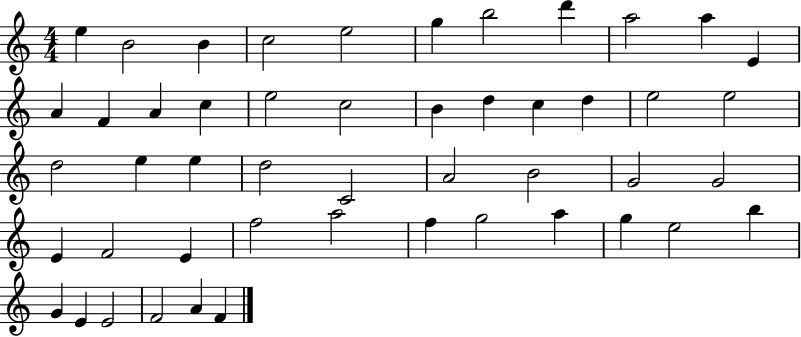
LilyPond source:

{
  \clef treble
  \numericTimeSignature
  \time 4/4
  \key c \major
  e''4 b'2 b'4 | c''2 e''2 | g''4 b''2 d'''4 | a''2 a''4 e'4 | \break a'4 f'4 a'4 c''4 | e''2 c''2 | b'4 d''4 c''4 d''4 | e''2 e''2 | \break d''2 e''4 e''4 | d''2 c'2 | a'2 b'2 | g'2 g'2 | \break e'4 f'2 e'4 | f''2 a''2 | f''4 g''2 a''4 | g''4 e''2 b''4 | \break g'4 e'4 e'2 | f'2 a'4 f'4 | \bar "|."
}